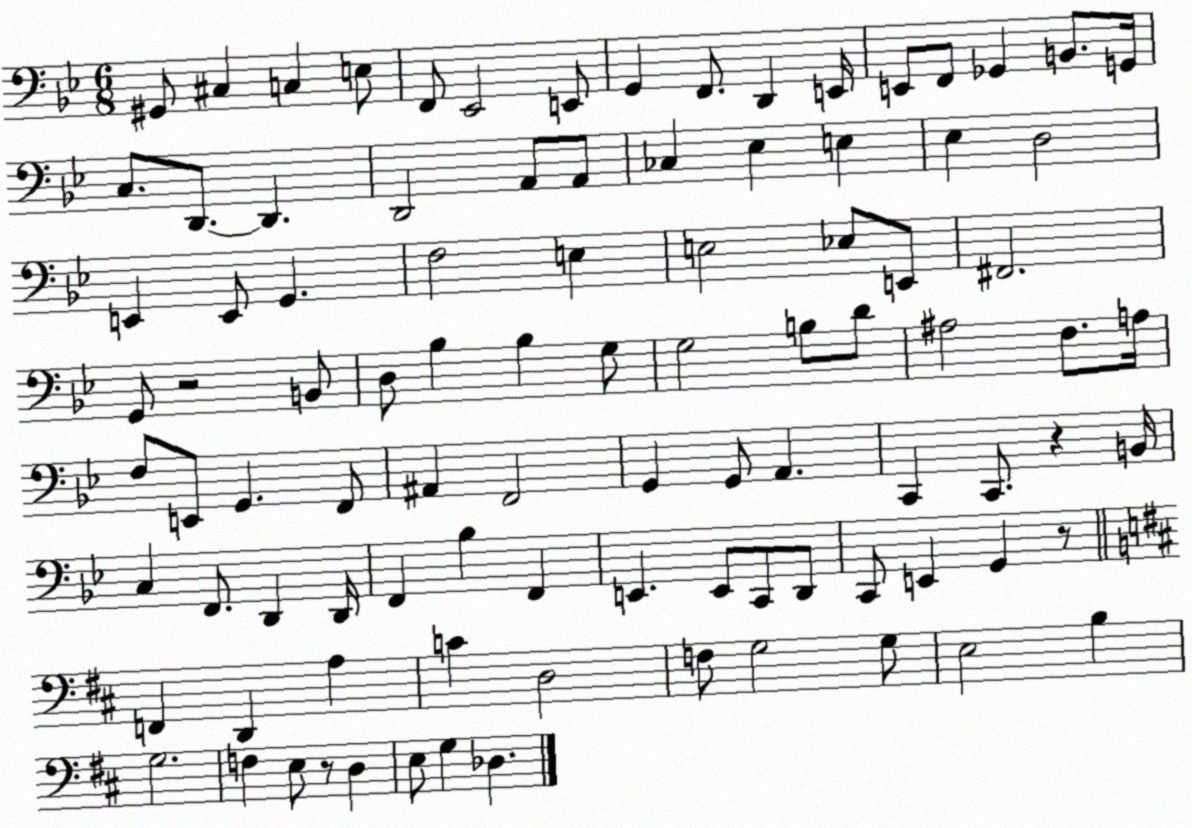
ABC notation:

X:1
T:
M:6/8
L:1/8
K:Bb clef=bass
^G,, ^C,2 =C,2 =E, | F,, E,,4 =E,, | G,,2 F,,3/2 D,,2 =E,,/2 | =E,, F,, _G,,2 =B,,3/2 =G,,/2 |
C,3/2 D,,3/2- D,,3 | D,,4 A,, A,, | _C,2 E,2 =E,2 | E,2 D,4 |
=E,,2 =E,, G,,3 | F,4 =E,2 | =E,4 _E, =E,, | ^F,,6 |
G,, z4 =B,, | D, B,2 B,2 G, | G,4 =B, D | ^A,4 F,3/2 =A,/2 |
F, =E,, G,,3 F,, | ^A,,2 F,,4 | G,,2 G,, A,,3 | C,,2 C,,3/2 z2 =B,,/2 |
C,2 F,,3/2 D,,2 D,,/2 | F,,2 B,2 F,,2 | =E,,3 =E,, C,, D,, | C,, =E,,2 G,,2 z ||
K:D clef=bass
=F,,2 D,,2 A,2 | =C2 D,4 | =F, G,4 G, | E,4 B,2 |
G,6 | =F,2 E, z D,2 | E, G,2 _D,3 |]